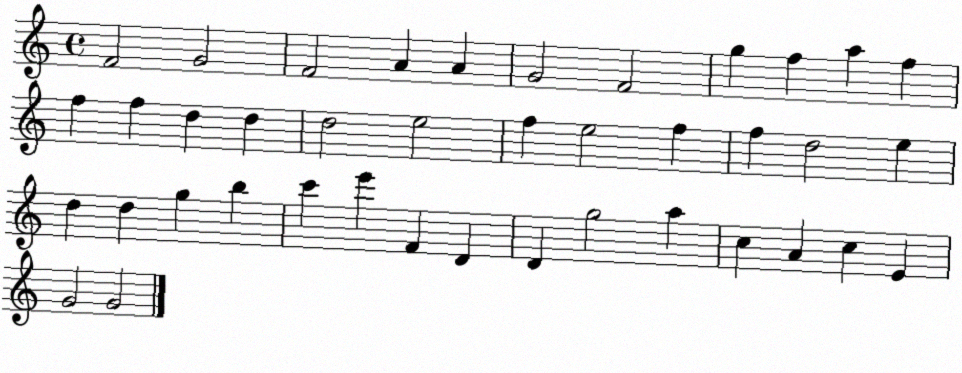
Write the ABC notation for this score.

X:1
T:
M:C
L:1/8
K:C
F4 G4 | F4 A2 A2 | G4 F4 | g2 f2 a2 f2 |
f2 f2 d2 d2 | d4 e4 | f2 e4 f2 | f2 d4 e2 |
d2 d2 g2 b2 | c'2 e'2 F2 D2 | D2 g4 a2 | c2 A2 c2 E2 |
G4 G4 |]